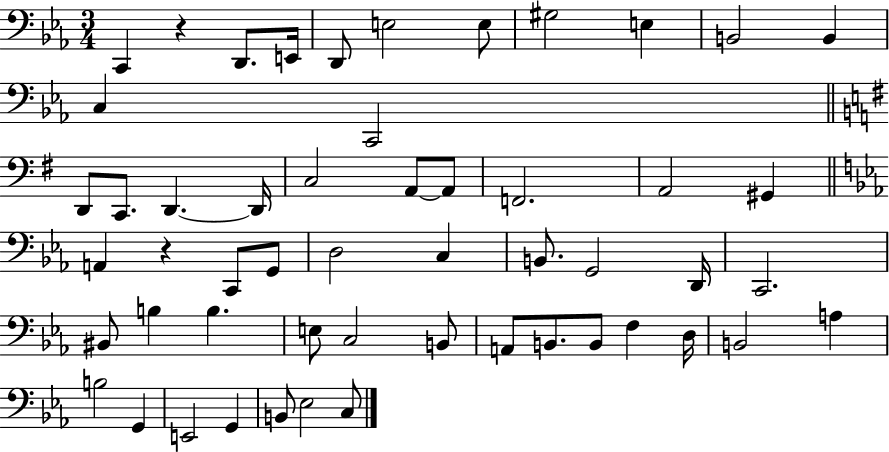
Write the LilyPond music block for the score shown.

{
  \clef bass
  \numericTimeSignature
  \time 3/4
  \key ees \major
  c,4 r4 d,8. e,16 | d,8 e2 e8 | gis2 e4 | b,2 b,4 | \break c4 c,2 | \bar "||" \break \key g \major d,8 c,8. d,4.~ d,16 | c2 a,8~ a,8 | f,2. | a,2 gis,4 | \break \bar "||" \break \key ees \major a,4 r4 c,8 g,8 | d2 c4 | b,8. g,2 d,16 | c,2. | \break bis,8 b4 b4. | e8 c2 b,8 | a,8 b,8. b,8 f4 d16 | b,2 a4 | \break b2 g,4 | e,2 g,4 | b,8 ees2 c8 | \bar "|."
}